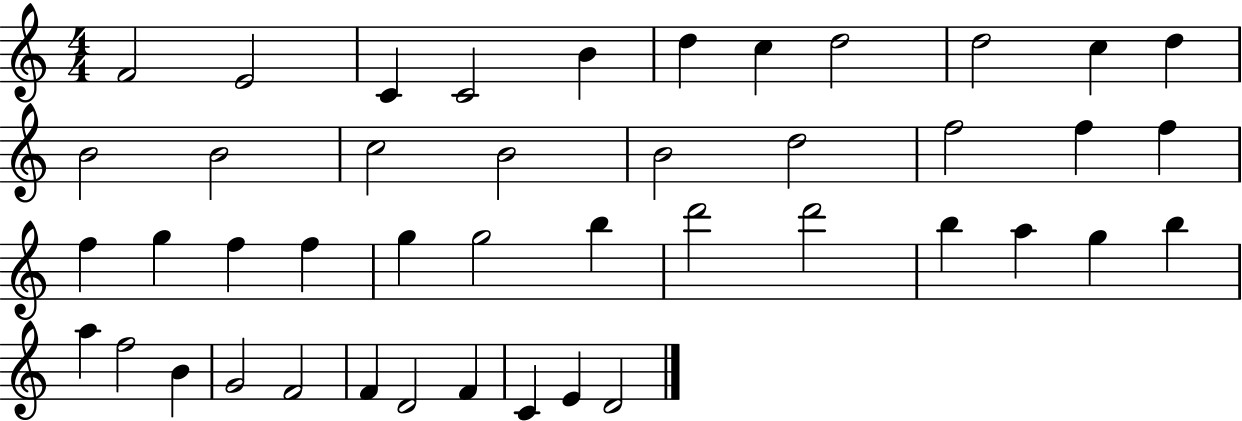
F4/h E4/h C4/q C4/h B4/q D5/q C5/q D5/h D5/h C5/q D5/q B4/h B4/h C5/h B4/h B4/h D5/h F5/h F5/q F5/q F5/q G5/q F5/q F5/q G5/q G5/h B5/q D6/h D6/h B5/q A5/q G5/q B5/q A5/q F5/h B4/q G4/h F4/h F4/q D4/h F4/q C4/q E4/q D4/h